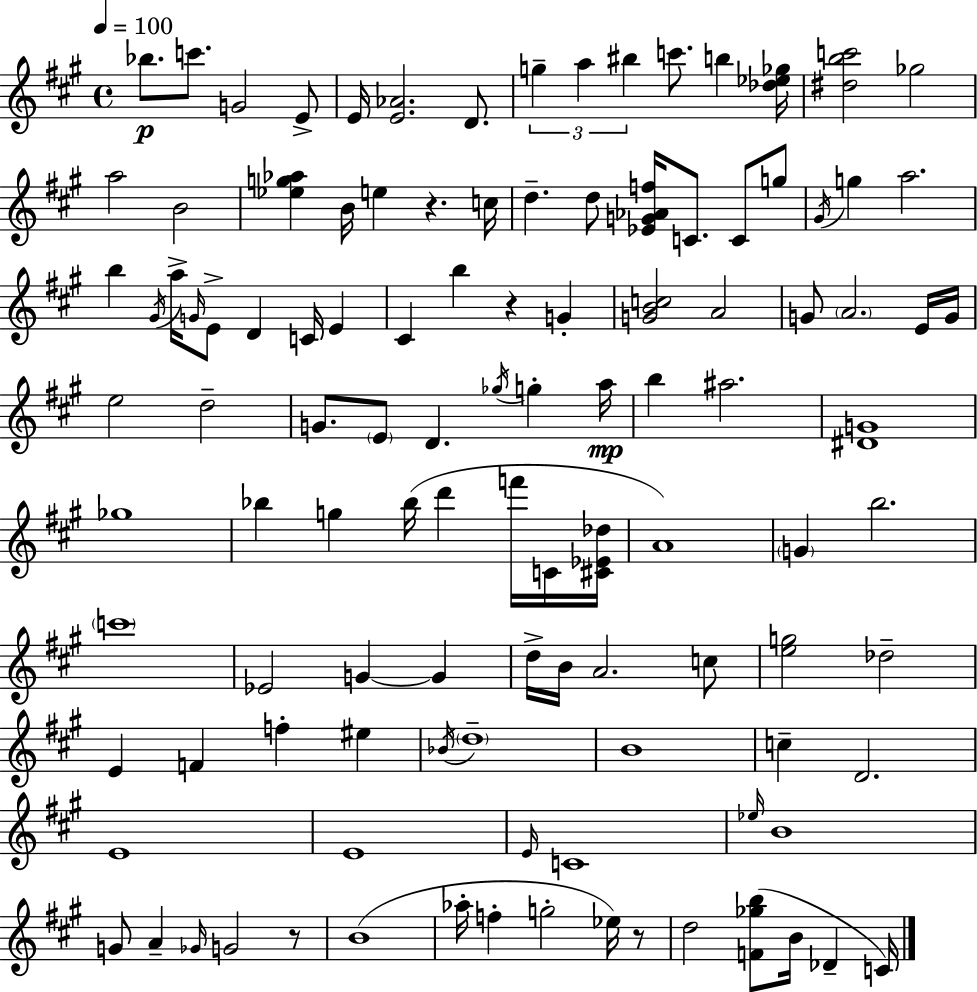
{
  \clef treble
  \time 4/4
  \defaultTimeSignature
  \key a \major
  \tempo 4 = 100
  bes''8.\p c'''8. g'2 e'8-> | e'16 <e' aes'>2. d'8. | \tuplet 3/2 { g''4-- a''4 bis''4 } c'''8. b''4 <des'' ees'' ges''>16 | <dis'' b'' c'''>2 ges''2 | \break a''2 b'2 | <ees'' g'' aes''>4 b'16 e''4 r4. c''16 | d''4.-- d''8 <ees' g' aes' f''>16 c'8. c'8 g''8 | \acciaccatura { gis'16 } g''4 a''2. | \break b''4 \acciaccatura { gis'16 } a''16-> \grace { g'16 } e'8-> d'4 c'16 e'4 | cis'4 b''4 r4 g'4-. | <g' b' c''>2 a'2 | g'8 \parenthesize a'2. e'16 g'16 | \break e''2 d''2-- | g'8. \parenthesize e'8 d'4. \acciaccatura { ges''16 } g''4-. a''16\mp | b''4 ais''2. | <dis' g'>1 | \break ges''1 | bes''4 g''4 bes''16( d'''4 f'''16 c'16 <cis' ees' des''>16 | a'1) | \parenthesize g'4 b''2. | \break \parenthesize c'''1 | ees'2 g'4~ g'4 | d''16-> b'16 a'2. c''8 | <e'' g''>2 des''2-- | \break e'4 f'4 f''4-. eis''4 | \acciaccatura { bes'16 } \parenthesize d''1-- | b'1 | c''4-- d'2. | \break e'1 | e'1 | \grace { e'16 } c'1 | \grace { ees''16 } b'1 | \break g'8 a'4-- \grace { ges'16 } g'2 r8 | b'1( | aes''16-. f''4-. g''2-. ees''16) r8 | d''2 <f' ges'' b''>8( b'16 des'4-- c'16) | \break \bar "|."
}